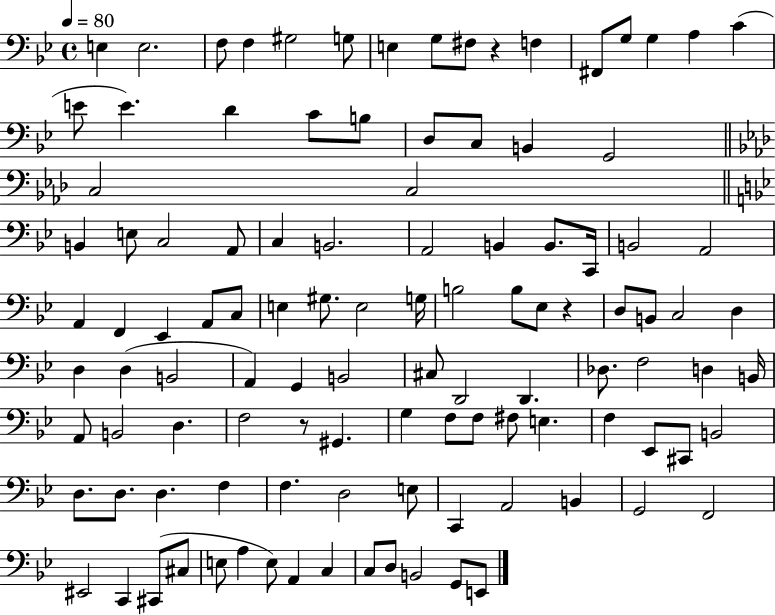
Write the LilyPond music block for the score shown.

{
  \clef bass
  \time 4/4
  \defaultTimeSignature
  \key bes \major
  \tempo 4 = 80
  e4 e2. | f8 f4 gis2 g8 | e4 g8 fis8 r4 f4 | fis,8 g8 g4 a4 c'4( | \break e'8 e'4.) d'4 c'8 b8 | d8 c8 b,4 g,2 | \bar "||" \break \key aes \major c2 c2 | \bar "||" \break \key g \minor b,4 e8 c2 a,8 | c4 b,2. | a,2 b,4 b,8. c,16 | b,2 a,2 | \break a,4 f,4 ees,4 a,8 c8 | e4 gis8. e2 g16 | b2 b8 ees8 r4 | d8 b,8 c2 d4 | \break d4 d4( b,2 | a,4) g,4 b,2 | cis8 d,2 d,4. | des8. f2 d4 b,16 | \break a,8 b,2 d4. | f2 r8 gis,4. | g4 f8 f8 fis8 e4. | f4 ees,8 cis,8 b,2 | \break d8. d8. d4. f4 | f4. d2 e8 | c,4 a,2 b,4 | g,2 f,2 | \break eis,2 c,4 cis,8( cis8 | e8 a4 e8) a,4 c4 | c8 d8 b,2 g,8 e,8 | \bar "|."
}